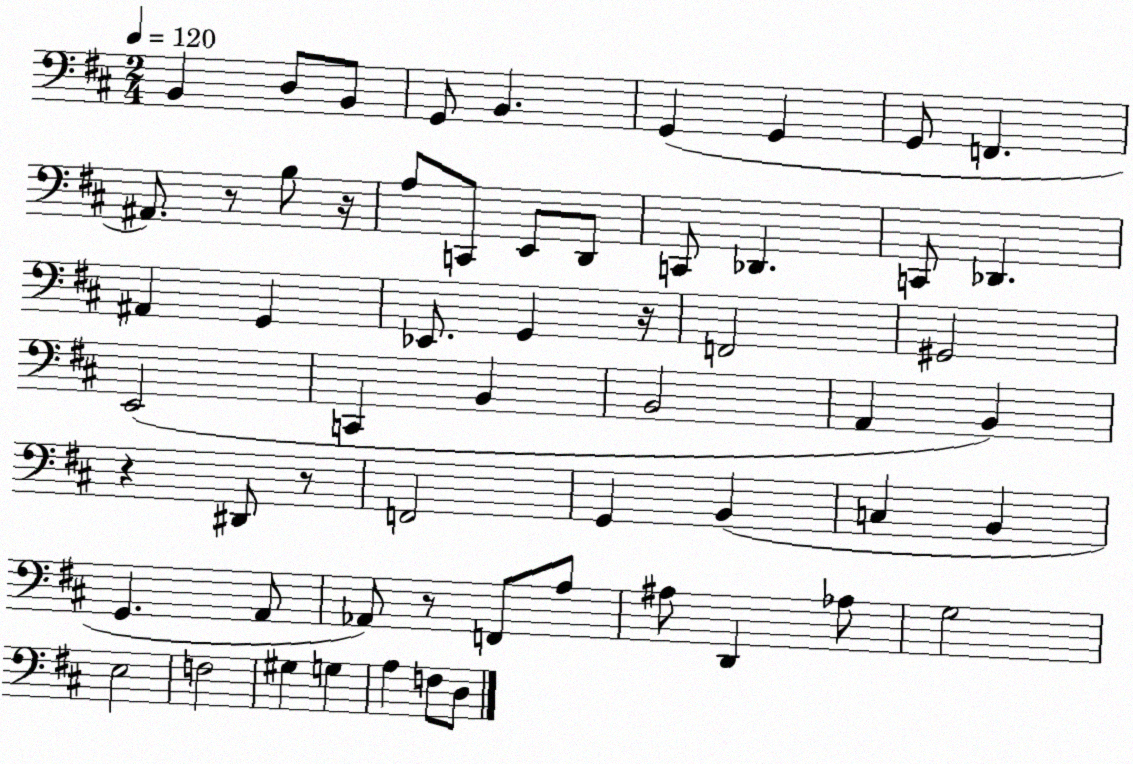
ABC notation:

X:1
T:
M:2/4
L:1/8
Q:1/4=120
K:D clef=bass
B,,2 D, B,, | G,, B,,3 | (G,,2 G,,2 | G,, =F,,3 |
^A,,3/2) z B, z/2 | A, =C,, E,, D,, | =C,, _D,,3 | =C,, _D,,3 |
^A,,2 G,,2 | _E,,3/2 G,,2 z/2 | =F,,4 | ^G,,4 |
(E,,4 | =C,,2 B,,2 | B,,4 | A,,2 B,,2) |
z2 ^D,, z | =F,,4 | G,,2 (B,,2 | =C,2 B,,2 |
G,,3 A,, | _A,,) z =F,, =A, | ^A, D,,2 _A, | G,4 |
E,4 | =F,4 | ^G,2 =G,2 | A,2 =F, D, |]